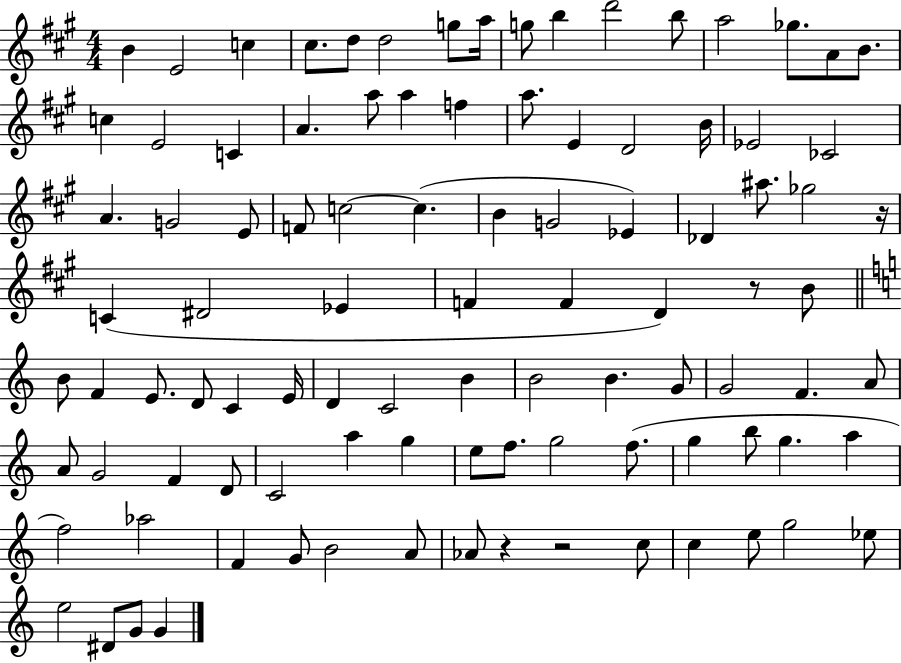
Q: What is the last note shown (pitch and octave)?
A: G4